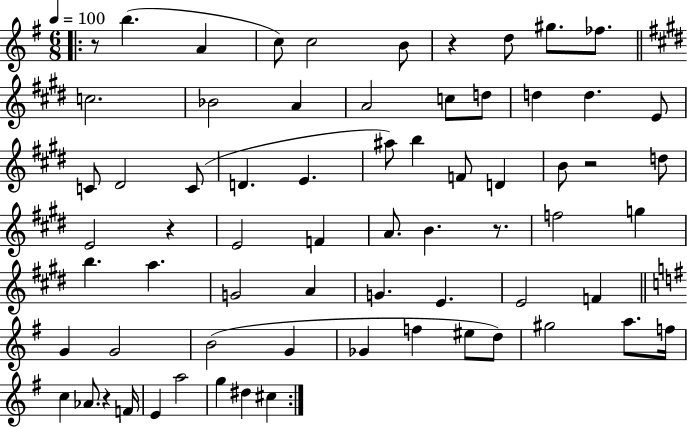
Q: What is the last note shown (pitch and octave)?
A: C#5